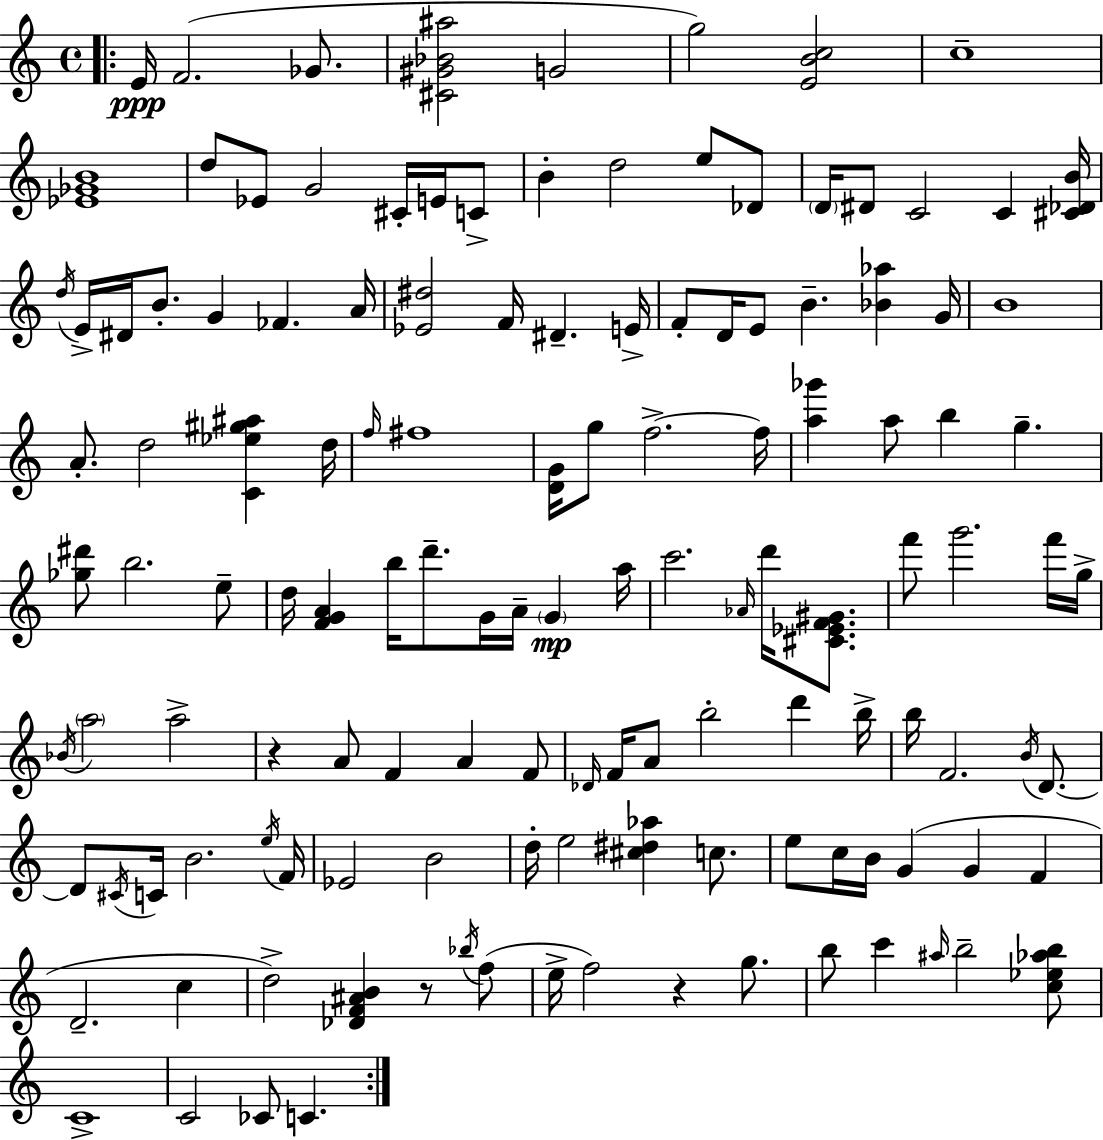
E4/s F4/h. Gb4/e. [C#4,G#4,Bb4,A#5]/h G4/h G5/h [E4,B4,C5]/h C5/w [Eb4,Gb4,B4]/w D5/e Eb4/e G4/h C#4/s E4/s C4/e B4/q D5/h E5/e Db4/e D4/s D#4/e C4/h C4/q [C#4,Db4,B4]/s {D5/s} E4/s D#4/s B4/e. G4/q Fb4/q. A4/s [Eb4,D#5]/h F4/s D#4/q. E4/s F4/e D4/s E4/e B4/q. [Bb4,Ab5]/q G4/s B4/w A4/e. D5/h [C4,Eb5,G#5,A#5]/q D5/s {F5/s} F#5/w [D4,G4]/s G5/e F5/h. F5/s [A5,Gb6]/q A5/e B5/q G5/q. [Gb5,D#6]/e B5/h. E5/e D5/s [F4,G4,A4]/q B5/s D6/e. G4/s A4/s G4/q A5/s C6/h. {Ab4/s} D6/s [C#4,Eb4,F4,G#4]/e. F6/e G6/h. F6/s G5/s {Bb4/s} A5/h A5/h R/q A4/e F4/q A4/q F4/e {Db4/s} F4/s A4/e B5/h D6/q B5/s B5/s F4/h. {B4/s} D4/e. D4/e {C#4/s} C4/s B4/h. {E5/s} F4/s Eb4/h B4/h D5/s E5/h [C#5,D#5,Ab5]/q C5/e. E5/e C5/s B4/s G4/q G4/q F4/q D4/h. C5/q D5/h [Db4,F4,A#4,B4]/q R/e {Bb5/s} F5/e E5/s F5/h R/q G5/e. B5/e C6/q {A#5/s} B5/h [C5,Eb5,Ab5,B5]/e C4/w C4/h Cb4/e C4/q.